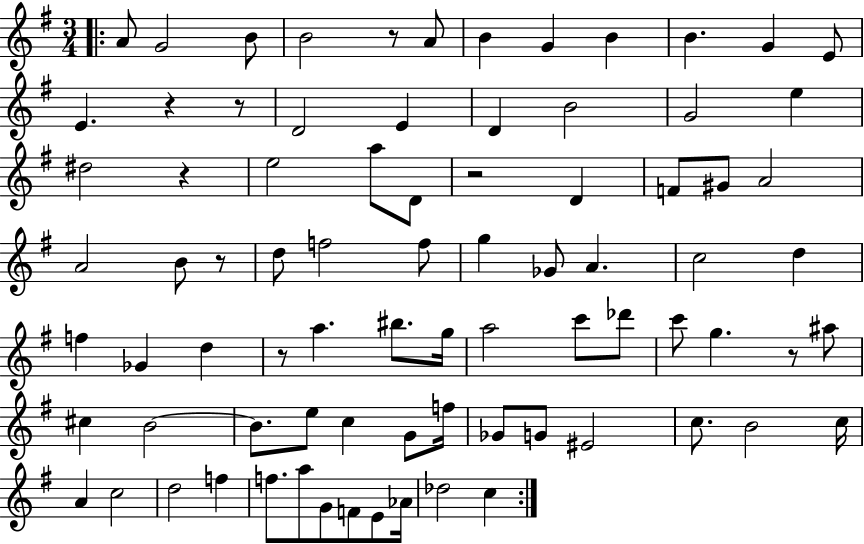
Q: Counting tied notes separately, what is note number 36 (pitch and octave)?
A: D5